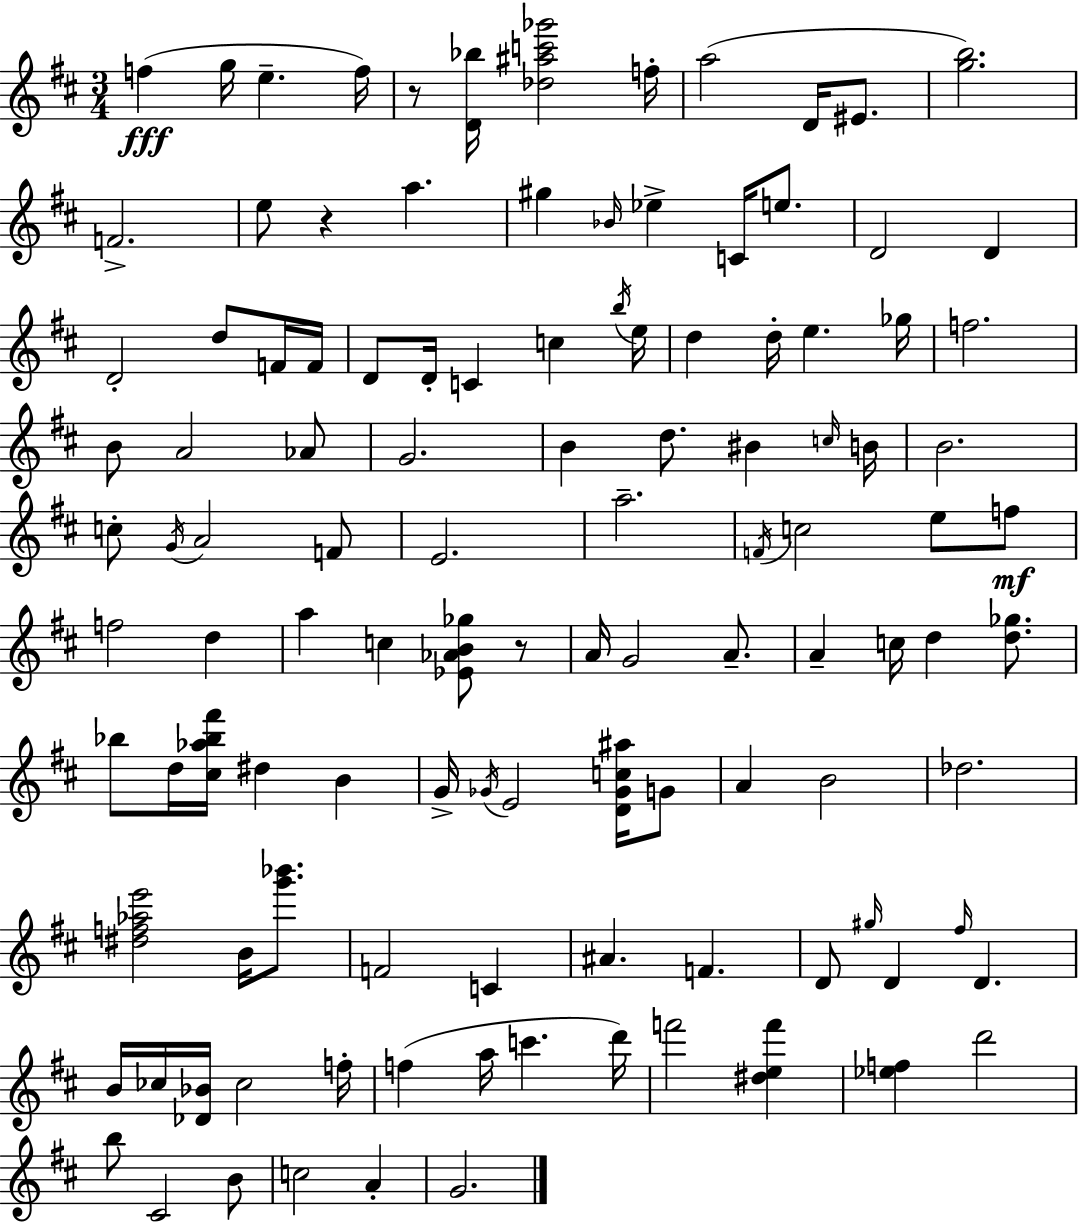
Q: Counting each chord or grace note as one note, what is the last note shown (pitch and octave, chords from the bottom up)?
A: G4